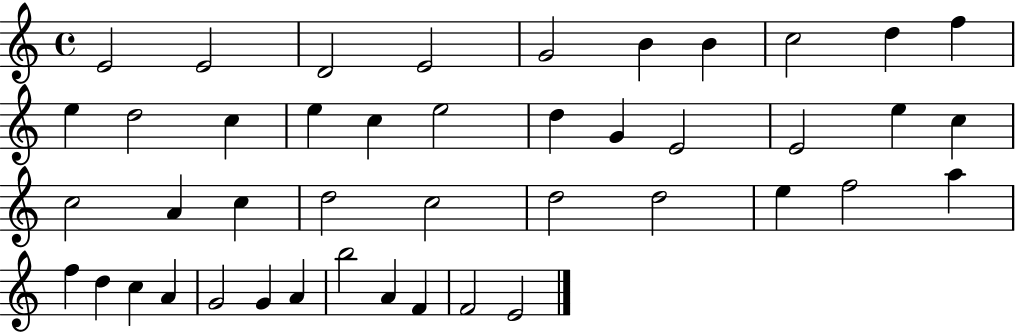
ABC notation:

X:1
T:
M:C
L:1/8
K:C
E4 E4 | D4 E4 | G4 B2 B2 | c4 d2 f2 |
e2 d4 c2 | e2 c2 e4 | d2 G2 E4 | E4 e2 c2 |
c4 A2 c2 | d4 c4 | d4 d4 | e2 f4 a2 |
f2 d2 c2 A2 | G4 G2 A2 | b4 A2 F2 | F4 E4 |]